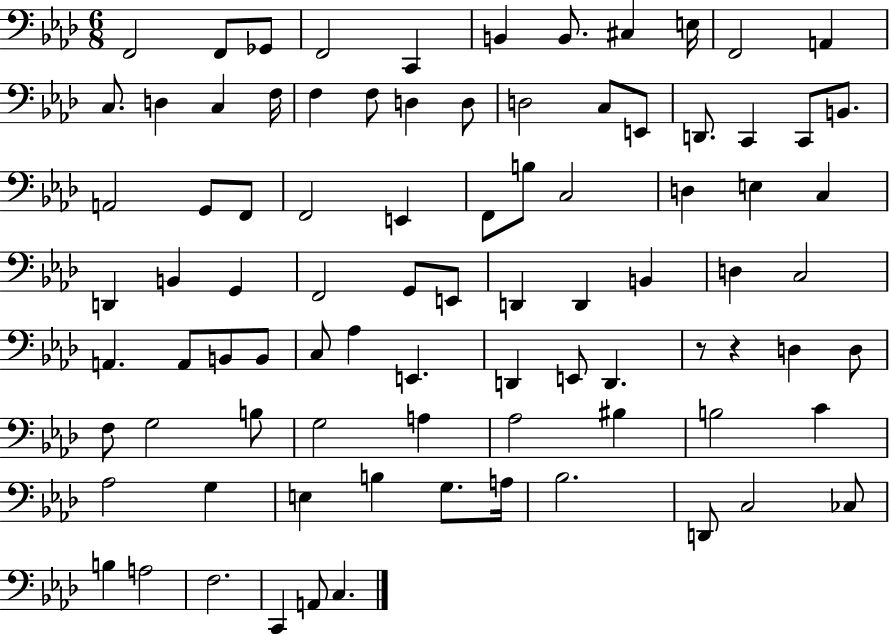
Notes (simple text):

F2/h F2/e Gb2/e F2/h C2/q B2/q B2/e. C#3/q E3/s F2/h A2/q C3/e. D3/q C3/q F3/s F3/q F3/e D3/q D3/e D3/h C3/e E2/e D2/e. C2/q C2/e B2/e. A2/h G2/e F2/e F2/h E2/q F2/e B3/e C3/h D3/q E3/q C3/q D2/q B2/q G2/q F2/h G2/e E2/e D2/q D2/q B2/q D3/q C3/h A2/q. A2/e B2/e B2/e C3/e Ab3/q E2/q. D2/q E2/e D2/q. R/e R/q D3/q D3/e F3/e G3/h B3/e G3/h A3/q Ab3/h B#3/q B3/h C4/q Ab3/h G3/q E3/q B3/q G3/e. A3/s Bb3/h. D2/e C3/h Cb3/e B3/q A3/h F3/h. C2/q A2/e C3/q.